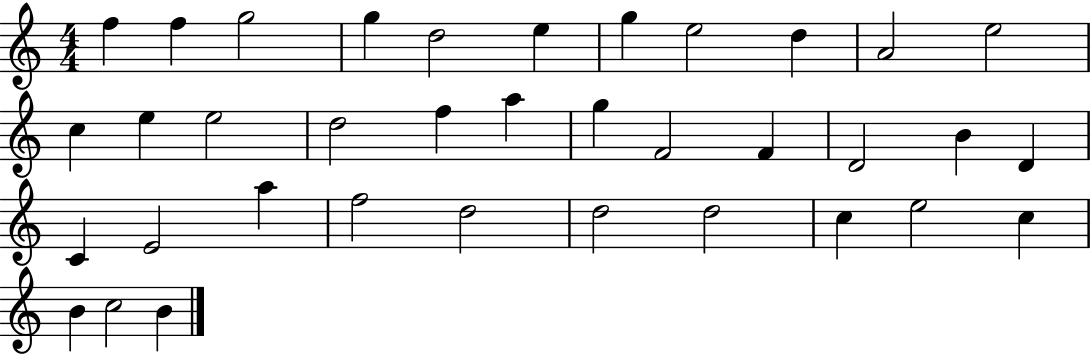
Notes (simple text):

F5/q F5/q G5/h G5/q D5/h E5/q G5/q E5/h D5/q A4/h E5/h C5/q E5/q E5/h D5/h F5/q A5/q G5/q F4/h F4/q D4/h B4/q D4/q C4/q E4/h A5/q F5/h D5/h D5/h D5/h C5/q E5/h C5/q B4/q C5/h B4/q